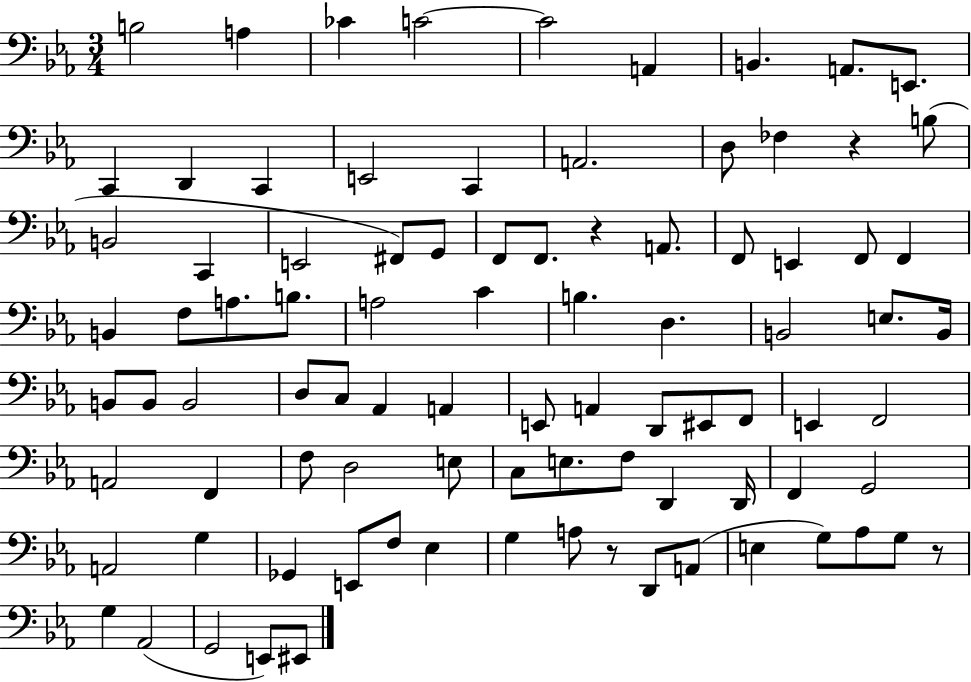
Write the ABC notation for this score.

X:1
T:
M:3/4
L:1/8
K:Eb clef=bass
=B,4 =A,2 | _C2 =C4- | C4 =A,,2 | =B,,3 =A,,3/2 =E,,3/2 |
C,,2 D,,2 C,,2 | =E,,4 C,,2 | =A,,6 | D, _F,2 z2 (=B, |
=B,,4 C,,2 | =E,,4 ^F,,) G,, | F,, F,,3/2 z2 =A,,3/2 | F,, =E,,2 F,, F,,2 |
=B,,2 F, =A,3/2 =B,3/2 | =A,4 C2 | =B,3 D,3 | =B,,4 =E,3/2 =B,,/2 |
=B,, =B,, =B,,4 | D, C, A,,2 =A,,2 | =E,, =A,,2 D,, ^E,, F,, | =E,,2 F,,4 |
=A,,4 F,,2 | F, D,4 =E, | C, =E,3/2 F, D,,2 D,,/2 | F,,2 G,,4 |
=A,,4 G,2 | _G,,2 =E,, F, _E,2 | G,2 =A, z D,, (=A,, | =E,2 G,) A, G, z |
G,2 (A,,4 | G,,4 =E,,) ^E,, |]